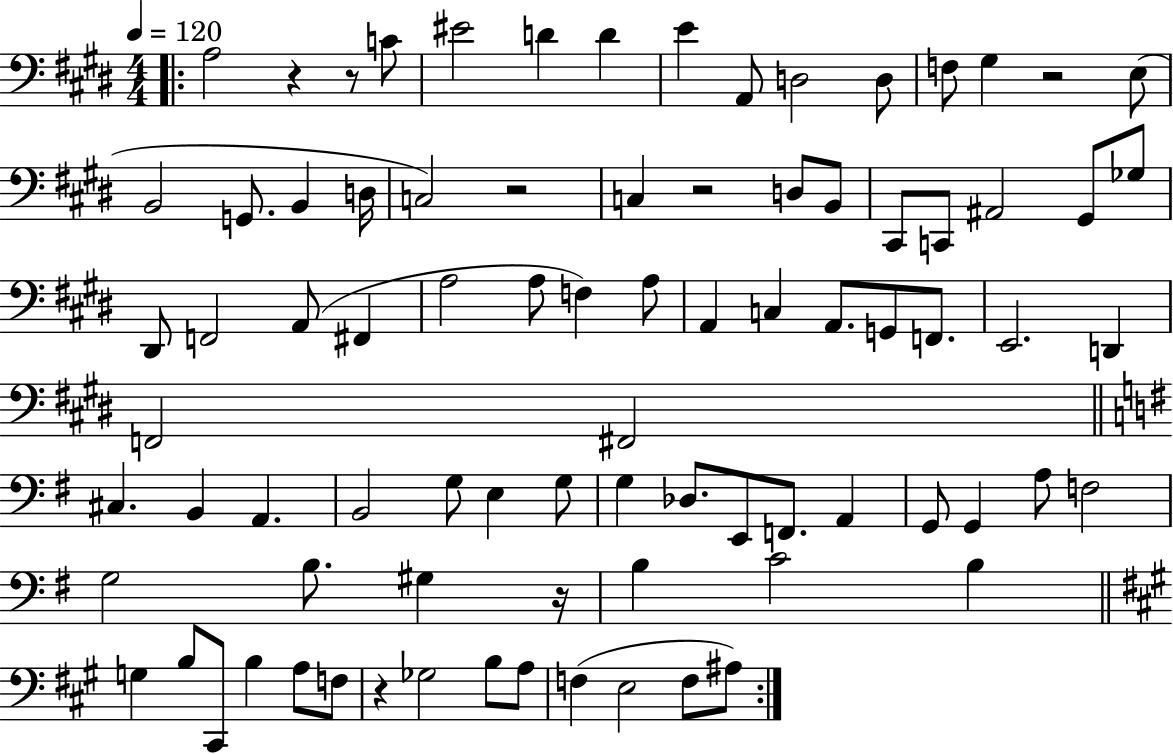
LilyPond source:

{
  \clef bass
  \numericTimeSignature
  \time 4/4
  \key e \major
  \tempo 4 = 120
  \repeat volta 2 { \bar ".|:" a2 r4 r8 c'8 | eis'2 d'4 d'4 | e'4 a,8 d2 d8 | f8 gis4 r2 e8( | \break b,2 g,8. b,4 d16 | c2) r2 | c4 r2 d8 b,8 | cis,8 c,8 ais,2 gis,8 ges8 | \break dis,8 f,2 a,8( fis,4 | a2 a8 f4) a8 | a,4 c4 a,8. g,8 f,8. | e,2. d,4 | \break f,2 fis,2 | \bar "||" \break \key g \major cis4. b,4 a,4. | b,2 g8 e4 g8 | g4 des8. e,8 f,8. a,4 | g,8 g,4 a8 f2 | \break g2 b8. gis4 r16 | b4 c'2 b4 | \bar "||" \break \key a \major g4 b8 cis,8 b4 a8 f8 | r4 ges2 b8 a8 | f4( e2 f8 ais8) | }
}